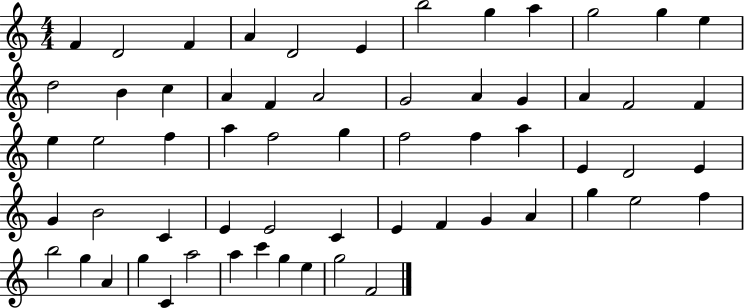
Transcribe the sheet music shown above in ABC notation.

X:1
T:
M:4/4
L:1/8
K:C
F2 D4 F2 | A2 D4 E2 | b4 g2 a2 | g4 g2 e2 |
d4 B2 c2 | A2 F2 A4 | G4 A2 G2 | A2 F4 F2 |
e2 e4 f2 | a2 f4 g2 | f4 f2 a2 | E2 D4 E2 |
G2 B4 C2 | E2 E4 C2 | E2 F2 G2 A2 | g2 e4 f2 |
b4 g2 A2 | g2 C2 a4 | a2 c'2 g2 e2 | g4 F4 |]